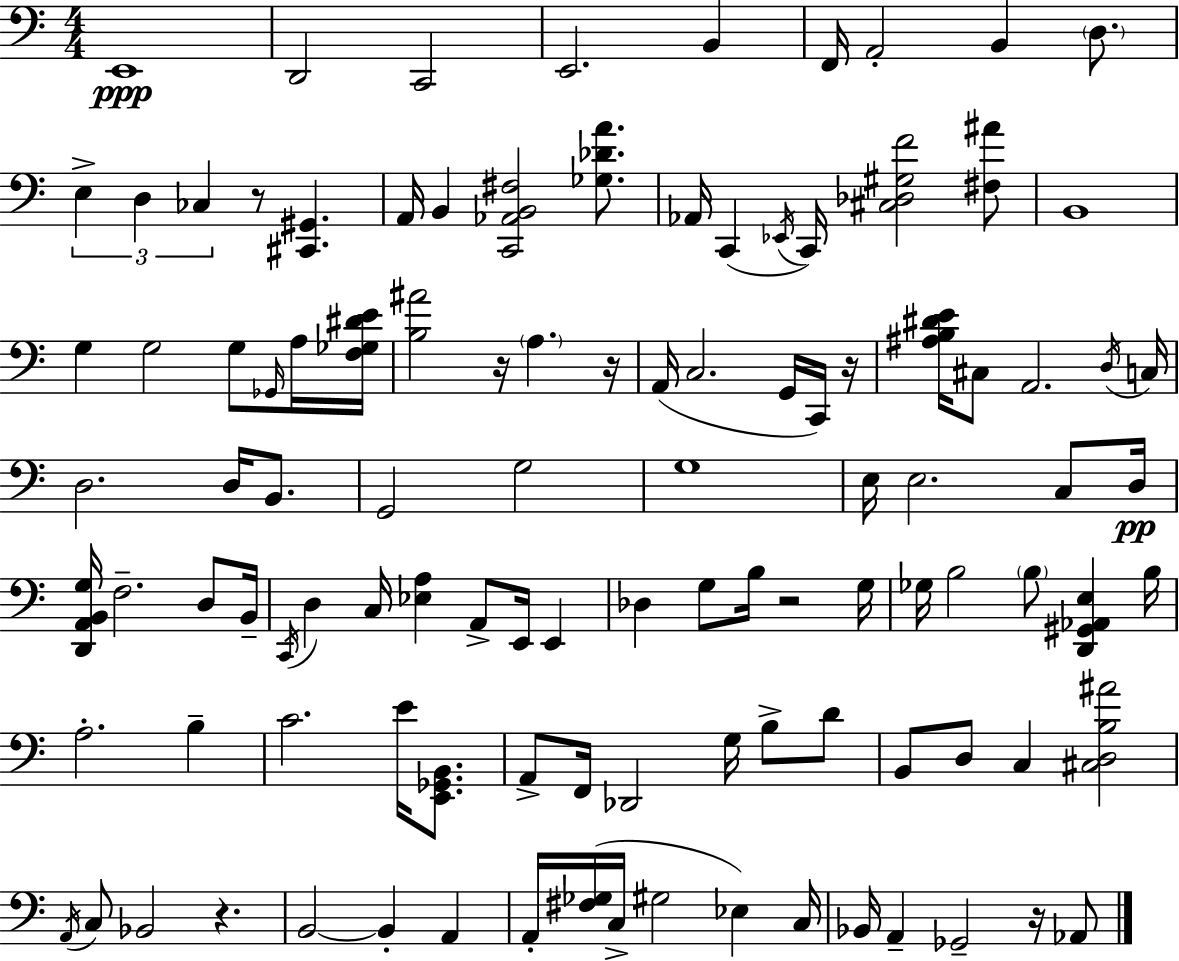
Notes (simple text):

E2/w D2/h C2/h E2/h. B2/q F2/s A2/h B2/q D3/e. 3(E3/q D3/q Cb3/q) R/e [C#2,G#2]/q. A2/s B2/q [C2,Ab2,B2,F#3]/h [Gb3,Db4,A4]/e. Ab2/s C2/q {Eb2/s} C2/s [C#3,Db3,G#3,F4]/h [F#3,A#4]/e B2/w G3/q G3/h G3/e {Gb2/s} A3/s [F3,Gb3,D#4,E4]/s [B3,A#4]/h R/s A3/q. R/s A2/s C3/h. G2/s C2/s R/s [A#3,B3,D#4,E4]/s C#3/e A2/h. {D3/s} C3/s D3/h. D3/s B2/e. G2/h G3/h G3/w E3/s E3/h. C3/e D3/s [D2,A2,B2,G3]/s F3/h. D3/e B2/s {C2/s} D3/q C3/s [Eb3,A3]/q A2/e E2/s E2/q Db3/q G3/e B3/s R/h G3/s Gb3/s B3/h B3/e [D2,G#2,Ab2,E3]/q B3/s A3/h. B3/q C4/h. E4/s [E2,Gb2,B2]/e. A2/e F2/s Db2/h G3/s B3/e D4/e B2/e D3/e C3/q [C#3,D3,B3,A#4]/h {A2/s} C3/e Bb2/h R/q. B2/h B2/q A2/q A2/s [F#3,Gb3]/s C3/s G#3/h Eb3/q C3/s Bb2/s A2/q Gb2/h R/s Ab2/e